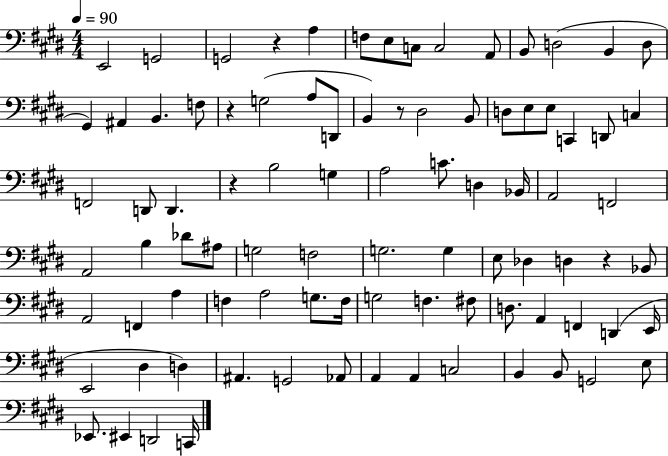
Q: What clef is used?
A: bass